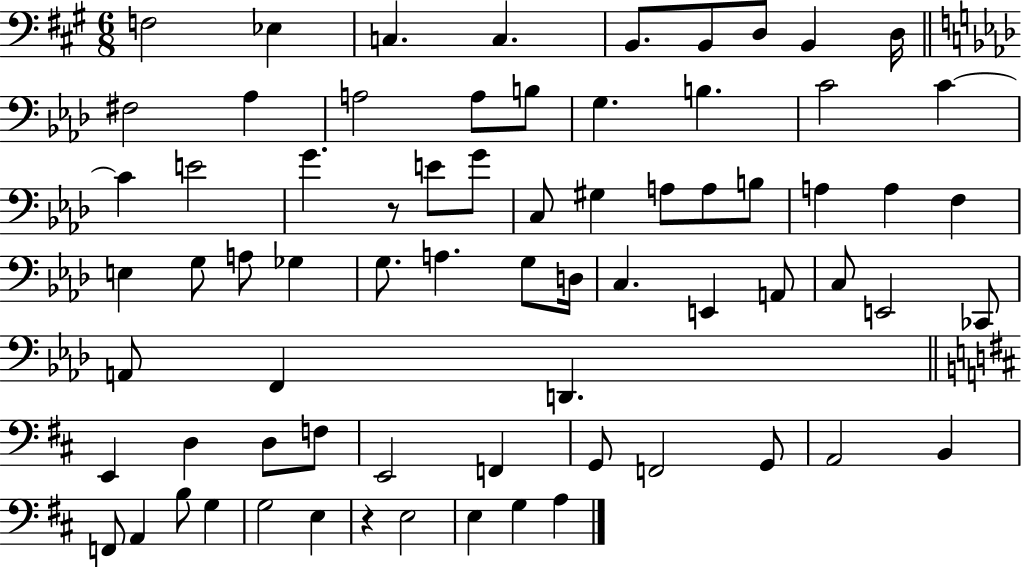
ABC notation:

X:1
T:
M:6/8
L:1/8
K:A clef=bass
=F,4 _E,2 | =C,3 =C,3 | B,,3/2 B,, D, B,,2 D,/2 ||
K:Ab clef=bass
^F,4 A,2 | =A,4 =A, =B, | G,3 =B,3 | C4 C2- |
C2 =E4 | G3 z =E G | C, ^G,2 =A, =A, =B, | =A,2 =A,2 F,2 |
=E,2 G, =A, _G,2 | G,3/2 =A,3 G, =D,/2 | C,3 =E,,2 =A,, | C, =E,,4 _C,, |
=A,, F,,2 =D,,3 ||
K:Bm clef=bass
E,,2 D,2 D, =F, | E,,4 =F,,2 | G,, =F,,4 G,, | A,,4 B,,2 |
=F,, A,,2 B, G,2 | G,4 E,2 | z2 E,4 | E,2 G,2 A,2 |]